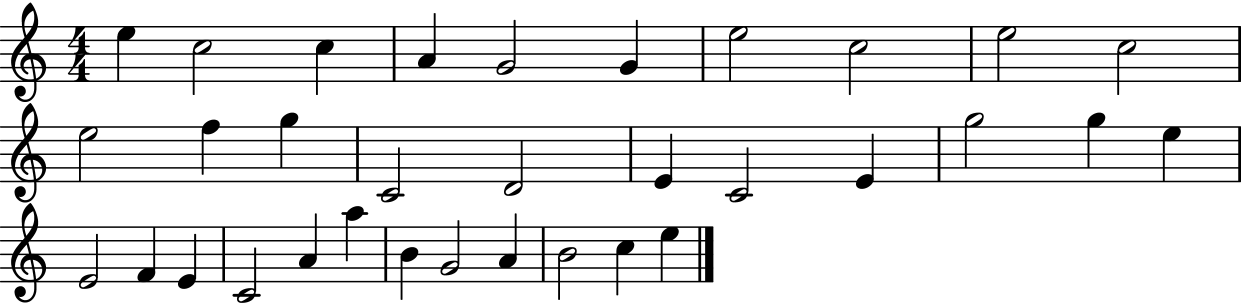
E5/q C5/h C5/q A4/q G4/h G4/q E5/h C5/h E5/h C5/h E5/h F5/q G5/q C4/h D4/h E4/q C4/h E4/q G5/h G5/q E5/q E4/h F4/q E4/q C4/h A4/q A5/q B4/q G4/h A4/q B4/h C5/q E5/q